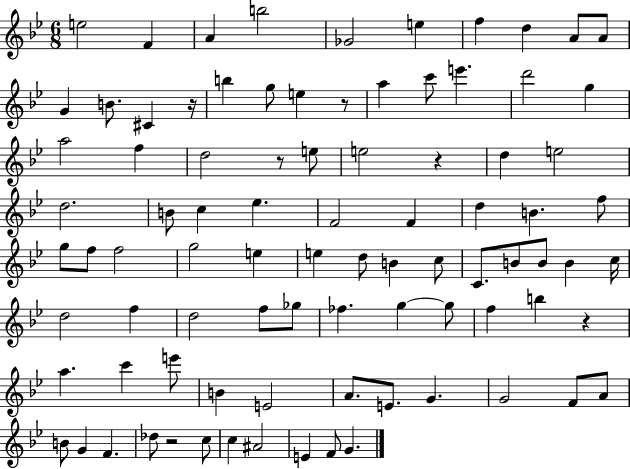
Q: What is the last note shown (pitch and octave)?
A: G4